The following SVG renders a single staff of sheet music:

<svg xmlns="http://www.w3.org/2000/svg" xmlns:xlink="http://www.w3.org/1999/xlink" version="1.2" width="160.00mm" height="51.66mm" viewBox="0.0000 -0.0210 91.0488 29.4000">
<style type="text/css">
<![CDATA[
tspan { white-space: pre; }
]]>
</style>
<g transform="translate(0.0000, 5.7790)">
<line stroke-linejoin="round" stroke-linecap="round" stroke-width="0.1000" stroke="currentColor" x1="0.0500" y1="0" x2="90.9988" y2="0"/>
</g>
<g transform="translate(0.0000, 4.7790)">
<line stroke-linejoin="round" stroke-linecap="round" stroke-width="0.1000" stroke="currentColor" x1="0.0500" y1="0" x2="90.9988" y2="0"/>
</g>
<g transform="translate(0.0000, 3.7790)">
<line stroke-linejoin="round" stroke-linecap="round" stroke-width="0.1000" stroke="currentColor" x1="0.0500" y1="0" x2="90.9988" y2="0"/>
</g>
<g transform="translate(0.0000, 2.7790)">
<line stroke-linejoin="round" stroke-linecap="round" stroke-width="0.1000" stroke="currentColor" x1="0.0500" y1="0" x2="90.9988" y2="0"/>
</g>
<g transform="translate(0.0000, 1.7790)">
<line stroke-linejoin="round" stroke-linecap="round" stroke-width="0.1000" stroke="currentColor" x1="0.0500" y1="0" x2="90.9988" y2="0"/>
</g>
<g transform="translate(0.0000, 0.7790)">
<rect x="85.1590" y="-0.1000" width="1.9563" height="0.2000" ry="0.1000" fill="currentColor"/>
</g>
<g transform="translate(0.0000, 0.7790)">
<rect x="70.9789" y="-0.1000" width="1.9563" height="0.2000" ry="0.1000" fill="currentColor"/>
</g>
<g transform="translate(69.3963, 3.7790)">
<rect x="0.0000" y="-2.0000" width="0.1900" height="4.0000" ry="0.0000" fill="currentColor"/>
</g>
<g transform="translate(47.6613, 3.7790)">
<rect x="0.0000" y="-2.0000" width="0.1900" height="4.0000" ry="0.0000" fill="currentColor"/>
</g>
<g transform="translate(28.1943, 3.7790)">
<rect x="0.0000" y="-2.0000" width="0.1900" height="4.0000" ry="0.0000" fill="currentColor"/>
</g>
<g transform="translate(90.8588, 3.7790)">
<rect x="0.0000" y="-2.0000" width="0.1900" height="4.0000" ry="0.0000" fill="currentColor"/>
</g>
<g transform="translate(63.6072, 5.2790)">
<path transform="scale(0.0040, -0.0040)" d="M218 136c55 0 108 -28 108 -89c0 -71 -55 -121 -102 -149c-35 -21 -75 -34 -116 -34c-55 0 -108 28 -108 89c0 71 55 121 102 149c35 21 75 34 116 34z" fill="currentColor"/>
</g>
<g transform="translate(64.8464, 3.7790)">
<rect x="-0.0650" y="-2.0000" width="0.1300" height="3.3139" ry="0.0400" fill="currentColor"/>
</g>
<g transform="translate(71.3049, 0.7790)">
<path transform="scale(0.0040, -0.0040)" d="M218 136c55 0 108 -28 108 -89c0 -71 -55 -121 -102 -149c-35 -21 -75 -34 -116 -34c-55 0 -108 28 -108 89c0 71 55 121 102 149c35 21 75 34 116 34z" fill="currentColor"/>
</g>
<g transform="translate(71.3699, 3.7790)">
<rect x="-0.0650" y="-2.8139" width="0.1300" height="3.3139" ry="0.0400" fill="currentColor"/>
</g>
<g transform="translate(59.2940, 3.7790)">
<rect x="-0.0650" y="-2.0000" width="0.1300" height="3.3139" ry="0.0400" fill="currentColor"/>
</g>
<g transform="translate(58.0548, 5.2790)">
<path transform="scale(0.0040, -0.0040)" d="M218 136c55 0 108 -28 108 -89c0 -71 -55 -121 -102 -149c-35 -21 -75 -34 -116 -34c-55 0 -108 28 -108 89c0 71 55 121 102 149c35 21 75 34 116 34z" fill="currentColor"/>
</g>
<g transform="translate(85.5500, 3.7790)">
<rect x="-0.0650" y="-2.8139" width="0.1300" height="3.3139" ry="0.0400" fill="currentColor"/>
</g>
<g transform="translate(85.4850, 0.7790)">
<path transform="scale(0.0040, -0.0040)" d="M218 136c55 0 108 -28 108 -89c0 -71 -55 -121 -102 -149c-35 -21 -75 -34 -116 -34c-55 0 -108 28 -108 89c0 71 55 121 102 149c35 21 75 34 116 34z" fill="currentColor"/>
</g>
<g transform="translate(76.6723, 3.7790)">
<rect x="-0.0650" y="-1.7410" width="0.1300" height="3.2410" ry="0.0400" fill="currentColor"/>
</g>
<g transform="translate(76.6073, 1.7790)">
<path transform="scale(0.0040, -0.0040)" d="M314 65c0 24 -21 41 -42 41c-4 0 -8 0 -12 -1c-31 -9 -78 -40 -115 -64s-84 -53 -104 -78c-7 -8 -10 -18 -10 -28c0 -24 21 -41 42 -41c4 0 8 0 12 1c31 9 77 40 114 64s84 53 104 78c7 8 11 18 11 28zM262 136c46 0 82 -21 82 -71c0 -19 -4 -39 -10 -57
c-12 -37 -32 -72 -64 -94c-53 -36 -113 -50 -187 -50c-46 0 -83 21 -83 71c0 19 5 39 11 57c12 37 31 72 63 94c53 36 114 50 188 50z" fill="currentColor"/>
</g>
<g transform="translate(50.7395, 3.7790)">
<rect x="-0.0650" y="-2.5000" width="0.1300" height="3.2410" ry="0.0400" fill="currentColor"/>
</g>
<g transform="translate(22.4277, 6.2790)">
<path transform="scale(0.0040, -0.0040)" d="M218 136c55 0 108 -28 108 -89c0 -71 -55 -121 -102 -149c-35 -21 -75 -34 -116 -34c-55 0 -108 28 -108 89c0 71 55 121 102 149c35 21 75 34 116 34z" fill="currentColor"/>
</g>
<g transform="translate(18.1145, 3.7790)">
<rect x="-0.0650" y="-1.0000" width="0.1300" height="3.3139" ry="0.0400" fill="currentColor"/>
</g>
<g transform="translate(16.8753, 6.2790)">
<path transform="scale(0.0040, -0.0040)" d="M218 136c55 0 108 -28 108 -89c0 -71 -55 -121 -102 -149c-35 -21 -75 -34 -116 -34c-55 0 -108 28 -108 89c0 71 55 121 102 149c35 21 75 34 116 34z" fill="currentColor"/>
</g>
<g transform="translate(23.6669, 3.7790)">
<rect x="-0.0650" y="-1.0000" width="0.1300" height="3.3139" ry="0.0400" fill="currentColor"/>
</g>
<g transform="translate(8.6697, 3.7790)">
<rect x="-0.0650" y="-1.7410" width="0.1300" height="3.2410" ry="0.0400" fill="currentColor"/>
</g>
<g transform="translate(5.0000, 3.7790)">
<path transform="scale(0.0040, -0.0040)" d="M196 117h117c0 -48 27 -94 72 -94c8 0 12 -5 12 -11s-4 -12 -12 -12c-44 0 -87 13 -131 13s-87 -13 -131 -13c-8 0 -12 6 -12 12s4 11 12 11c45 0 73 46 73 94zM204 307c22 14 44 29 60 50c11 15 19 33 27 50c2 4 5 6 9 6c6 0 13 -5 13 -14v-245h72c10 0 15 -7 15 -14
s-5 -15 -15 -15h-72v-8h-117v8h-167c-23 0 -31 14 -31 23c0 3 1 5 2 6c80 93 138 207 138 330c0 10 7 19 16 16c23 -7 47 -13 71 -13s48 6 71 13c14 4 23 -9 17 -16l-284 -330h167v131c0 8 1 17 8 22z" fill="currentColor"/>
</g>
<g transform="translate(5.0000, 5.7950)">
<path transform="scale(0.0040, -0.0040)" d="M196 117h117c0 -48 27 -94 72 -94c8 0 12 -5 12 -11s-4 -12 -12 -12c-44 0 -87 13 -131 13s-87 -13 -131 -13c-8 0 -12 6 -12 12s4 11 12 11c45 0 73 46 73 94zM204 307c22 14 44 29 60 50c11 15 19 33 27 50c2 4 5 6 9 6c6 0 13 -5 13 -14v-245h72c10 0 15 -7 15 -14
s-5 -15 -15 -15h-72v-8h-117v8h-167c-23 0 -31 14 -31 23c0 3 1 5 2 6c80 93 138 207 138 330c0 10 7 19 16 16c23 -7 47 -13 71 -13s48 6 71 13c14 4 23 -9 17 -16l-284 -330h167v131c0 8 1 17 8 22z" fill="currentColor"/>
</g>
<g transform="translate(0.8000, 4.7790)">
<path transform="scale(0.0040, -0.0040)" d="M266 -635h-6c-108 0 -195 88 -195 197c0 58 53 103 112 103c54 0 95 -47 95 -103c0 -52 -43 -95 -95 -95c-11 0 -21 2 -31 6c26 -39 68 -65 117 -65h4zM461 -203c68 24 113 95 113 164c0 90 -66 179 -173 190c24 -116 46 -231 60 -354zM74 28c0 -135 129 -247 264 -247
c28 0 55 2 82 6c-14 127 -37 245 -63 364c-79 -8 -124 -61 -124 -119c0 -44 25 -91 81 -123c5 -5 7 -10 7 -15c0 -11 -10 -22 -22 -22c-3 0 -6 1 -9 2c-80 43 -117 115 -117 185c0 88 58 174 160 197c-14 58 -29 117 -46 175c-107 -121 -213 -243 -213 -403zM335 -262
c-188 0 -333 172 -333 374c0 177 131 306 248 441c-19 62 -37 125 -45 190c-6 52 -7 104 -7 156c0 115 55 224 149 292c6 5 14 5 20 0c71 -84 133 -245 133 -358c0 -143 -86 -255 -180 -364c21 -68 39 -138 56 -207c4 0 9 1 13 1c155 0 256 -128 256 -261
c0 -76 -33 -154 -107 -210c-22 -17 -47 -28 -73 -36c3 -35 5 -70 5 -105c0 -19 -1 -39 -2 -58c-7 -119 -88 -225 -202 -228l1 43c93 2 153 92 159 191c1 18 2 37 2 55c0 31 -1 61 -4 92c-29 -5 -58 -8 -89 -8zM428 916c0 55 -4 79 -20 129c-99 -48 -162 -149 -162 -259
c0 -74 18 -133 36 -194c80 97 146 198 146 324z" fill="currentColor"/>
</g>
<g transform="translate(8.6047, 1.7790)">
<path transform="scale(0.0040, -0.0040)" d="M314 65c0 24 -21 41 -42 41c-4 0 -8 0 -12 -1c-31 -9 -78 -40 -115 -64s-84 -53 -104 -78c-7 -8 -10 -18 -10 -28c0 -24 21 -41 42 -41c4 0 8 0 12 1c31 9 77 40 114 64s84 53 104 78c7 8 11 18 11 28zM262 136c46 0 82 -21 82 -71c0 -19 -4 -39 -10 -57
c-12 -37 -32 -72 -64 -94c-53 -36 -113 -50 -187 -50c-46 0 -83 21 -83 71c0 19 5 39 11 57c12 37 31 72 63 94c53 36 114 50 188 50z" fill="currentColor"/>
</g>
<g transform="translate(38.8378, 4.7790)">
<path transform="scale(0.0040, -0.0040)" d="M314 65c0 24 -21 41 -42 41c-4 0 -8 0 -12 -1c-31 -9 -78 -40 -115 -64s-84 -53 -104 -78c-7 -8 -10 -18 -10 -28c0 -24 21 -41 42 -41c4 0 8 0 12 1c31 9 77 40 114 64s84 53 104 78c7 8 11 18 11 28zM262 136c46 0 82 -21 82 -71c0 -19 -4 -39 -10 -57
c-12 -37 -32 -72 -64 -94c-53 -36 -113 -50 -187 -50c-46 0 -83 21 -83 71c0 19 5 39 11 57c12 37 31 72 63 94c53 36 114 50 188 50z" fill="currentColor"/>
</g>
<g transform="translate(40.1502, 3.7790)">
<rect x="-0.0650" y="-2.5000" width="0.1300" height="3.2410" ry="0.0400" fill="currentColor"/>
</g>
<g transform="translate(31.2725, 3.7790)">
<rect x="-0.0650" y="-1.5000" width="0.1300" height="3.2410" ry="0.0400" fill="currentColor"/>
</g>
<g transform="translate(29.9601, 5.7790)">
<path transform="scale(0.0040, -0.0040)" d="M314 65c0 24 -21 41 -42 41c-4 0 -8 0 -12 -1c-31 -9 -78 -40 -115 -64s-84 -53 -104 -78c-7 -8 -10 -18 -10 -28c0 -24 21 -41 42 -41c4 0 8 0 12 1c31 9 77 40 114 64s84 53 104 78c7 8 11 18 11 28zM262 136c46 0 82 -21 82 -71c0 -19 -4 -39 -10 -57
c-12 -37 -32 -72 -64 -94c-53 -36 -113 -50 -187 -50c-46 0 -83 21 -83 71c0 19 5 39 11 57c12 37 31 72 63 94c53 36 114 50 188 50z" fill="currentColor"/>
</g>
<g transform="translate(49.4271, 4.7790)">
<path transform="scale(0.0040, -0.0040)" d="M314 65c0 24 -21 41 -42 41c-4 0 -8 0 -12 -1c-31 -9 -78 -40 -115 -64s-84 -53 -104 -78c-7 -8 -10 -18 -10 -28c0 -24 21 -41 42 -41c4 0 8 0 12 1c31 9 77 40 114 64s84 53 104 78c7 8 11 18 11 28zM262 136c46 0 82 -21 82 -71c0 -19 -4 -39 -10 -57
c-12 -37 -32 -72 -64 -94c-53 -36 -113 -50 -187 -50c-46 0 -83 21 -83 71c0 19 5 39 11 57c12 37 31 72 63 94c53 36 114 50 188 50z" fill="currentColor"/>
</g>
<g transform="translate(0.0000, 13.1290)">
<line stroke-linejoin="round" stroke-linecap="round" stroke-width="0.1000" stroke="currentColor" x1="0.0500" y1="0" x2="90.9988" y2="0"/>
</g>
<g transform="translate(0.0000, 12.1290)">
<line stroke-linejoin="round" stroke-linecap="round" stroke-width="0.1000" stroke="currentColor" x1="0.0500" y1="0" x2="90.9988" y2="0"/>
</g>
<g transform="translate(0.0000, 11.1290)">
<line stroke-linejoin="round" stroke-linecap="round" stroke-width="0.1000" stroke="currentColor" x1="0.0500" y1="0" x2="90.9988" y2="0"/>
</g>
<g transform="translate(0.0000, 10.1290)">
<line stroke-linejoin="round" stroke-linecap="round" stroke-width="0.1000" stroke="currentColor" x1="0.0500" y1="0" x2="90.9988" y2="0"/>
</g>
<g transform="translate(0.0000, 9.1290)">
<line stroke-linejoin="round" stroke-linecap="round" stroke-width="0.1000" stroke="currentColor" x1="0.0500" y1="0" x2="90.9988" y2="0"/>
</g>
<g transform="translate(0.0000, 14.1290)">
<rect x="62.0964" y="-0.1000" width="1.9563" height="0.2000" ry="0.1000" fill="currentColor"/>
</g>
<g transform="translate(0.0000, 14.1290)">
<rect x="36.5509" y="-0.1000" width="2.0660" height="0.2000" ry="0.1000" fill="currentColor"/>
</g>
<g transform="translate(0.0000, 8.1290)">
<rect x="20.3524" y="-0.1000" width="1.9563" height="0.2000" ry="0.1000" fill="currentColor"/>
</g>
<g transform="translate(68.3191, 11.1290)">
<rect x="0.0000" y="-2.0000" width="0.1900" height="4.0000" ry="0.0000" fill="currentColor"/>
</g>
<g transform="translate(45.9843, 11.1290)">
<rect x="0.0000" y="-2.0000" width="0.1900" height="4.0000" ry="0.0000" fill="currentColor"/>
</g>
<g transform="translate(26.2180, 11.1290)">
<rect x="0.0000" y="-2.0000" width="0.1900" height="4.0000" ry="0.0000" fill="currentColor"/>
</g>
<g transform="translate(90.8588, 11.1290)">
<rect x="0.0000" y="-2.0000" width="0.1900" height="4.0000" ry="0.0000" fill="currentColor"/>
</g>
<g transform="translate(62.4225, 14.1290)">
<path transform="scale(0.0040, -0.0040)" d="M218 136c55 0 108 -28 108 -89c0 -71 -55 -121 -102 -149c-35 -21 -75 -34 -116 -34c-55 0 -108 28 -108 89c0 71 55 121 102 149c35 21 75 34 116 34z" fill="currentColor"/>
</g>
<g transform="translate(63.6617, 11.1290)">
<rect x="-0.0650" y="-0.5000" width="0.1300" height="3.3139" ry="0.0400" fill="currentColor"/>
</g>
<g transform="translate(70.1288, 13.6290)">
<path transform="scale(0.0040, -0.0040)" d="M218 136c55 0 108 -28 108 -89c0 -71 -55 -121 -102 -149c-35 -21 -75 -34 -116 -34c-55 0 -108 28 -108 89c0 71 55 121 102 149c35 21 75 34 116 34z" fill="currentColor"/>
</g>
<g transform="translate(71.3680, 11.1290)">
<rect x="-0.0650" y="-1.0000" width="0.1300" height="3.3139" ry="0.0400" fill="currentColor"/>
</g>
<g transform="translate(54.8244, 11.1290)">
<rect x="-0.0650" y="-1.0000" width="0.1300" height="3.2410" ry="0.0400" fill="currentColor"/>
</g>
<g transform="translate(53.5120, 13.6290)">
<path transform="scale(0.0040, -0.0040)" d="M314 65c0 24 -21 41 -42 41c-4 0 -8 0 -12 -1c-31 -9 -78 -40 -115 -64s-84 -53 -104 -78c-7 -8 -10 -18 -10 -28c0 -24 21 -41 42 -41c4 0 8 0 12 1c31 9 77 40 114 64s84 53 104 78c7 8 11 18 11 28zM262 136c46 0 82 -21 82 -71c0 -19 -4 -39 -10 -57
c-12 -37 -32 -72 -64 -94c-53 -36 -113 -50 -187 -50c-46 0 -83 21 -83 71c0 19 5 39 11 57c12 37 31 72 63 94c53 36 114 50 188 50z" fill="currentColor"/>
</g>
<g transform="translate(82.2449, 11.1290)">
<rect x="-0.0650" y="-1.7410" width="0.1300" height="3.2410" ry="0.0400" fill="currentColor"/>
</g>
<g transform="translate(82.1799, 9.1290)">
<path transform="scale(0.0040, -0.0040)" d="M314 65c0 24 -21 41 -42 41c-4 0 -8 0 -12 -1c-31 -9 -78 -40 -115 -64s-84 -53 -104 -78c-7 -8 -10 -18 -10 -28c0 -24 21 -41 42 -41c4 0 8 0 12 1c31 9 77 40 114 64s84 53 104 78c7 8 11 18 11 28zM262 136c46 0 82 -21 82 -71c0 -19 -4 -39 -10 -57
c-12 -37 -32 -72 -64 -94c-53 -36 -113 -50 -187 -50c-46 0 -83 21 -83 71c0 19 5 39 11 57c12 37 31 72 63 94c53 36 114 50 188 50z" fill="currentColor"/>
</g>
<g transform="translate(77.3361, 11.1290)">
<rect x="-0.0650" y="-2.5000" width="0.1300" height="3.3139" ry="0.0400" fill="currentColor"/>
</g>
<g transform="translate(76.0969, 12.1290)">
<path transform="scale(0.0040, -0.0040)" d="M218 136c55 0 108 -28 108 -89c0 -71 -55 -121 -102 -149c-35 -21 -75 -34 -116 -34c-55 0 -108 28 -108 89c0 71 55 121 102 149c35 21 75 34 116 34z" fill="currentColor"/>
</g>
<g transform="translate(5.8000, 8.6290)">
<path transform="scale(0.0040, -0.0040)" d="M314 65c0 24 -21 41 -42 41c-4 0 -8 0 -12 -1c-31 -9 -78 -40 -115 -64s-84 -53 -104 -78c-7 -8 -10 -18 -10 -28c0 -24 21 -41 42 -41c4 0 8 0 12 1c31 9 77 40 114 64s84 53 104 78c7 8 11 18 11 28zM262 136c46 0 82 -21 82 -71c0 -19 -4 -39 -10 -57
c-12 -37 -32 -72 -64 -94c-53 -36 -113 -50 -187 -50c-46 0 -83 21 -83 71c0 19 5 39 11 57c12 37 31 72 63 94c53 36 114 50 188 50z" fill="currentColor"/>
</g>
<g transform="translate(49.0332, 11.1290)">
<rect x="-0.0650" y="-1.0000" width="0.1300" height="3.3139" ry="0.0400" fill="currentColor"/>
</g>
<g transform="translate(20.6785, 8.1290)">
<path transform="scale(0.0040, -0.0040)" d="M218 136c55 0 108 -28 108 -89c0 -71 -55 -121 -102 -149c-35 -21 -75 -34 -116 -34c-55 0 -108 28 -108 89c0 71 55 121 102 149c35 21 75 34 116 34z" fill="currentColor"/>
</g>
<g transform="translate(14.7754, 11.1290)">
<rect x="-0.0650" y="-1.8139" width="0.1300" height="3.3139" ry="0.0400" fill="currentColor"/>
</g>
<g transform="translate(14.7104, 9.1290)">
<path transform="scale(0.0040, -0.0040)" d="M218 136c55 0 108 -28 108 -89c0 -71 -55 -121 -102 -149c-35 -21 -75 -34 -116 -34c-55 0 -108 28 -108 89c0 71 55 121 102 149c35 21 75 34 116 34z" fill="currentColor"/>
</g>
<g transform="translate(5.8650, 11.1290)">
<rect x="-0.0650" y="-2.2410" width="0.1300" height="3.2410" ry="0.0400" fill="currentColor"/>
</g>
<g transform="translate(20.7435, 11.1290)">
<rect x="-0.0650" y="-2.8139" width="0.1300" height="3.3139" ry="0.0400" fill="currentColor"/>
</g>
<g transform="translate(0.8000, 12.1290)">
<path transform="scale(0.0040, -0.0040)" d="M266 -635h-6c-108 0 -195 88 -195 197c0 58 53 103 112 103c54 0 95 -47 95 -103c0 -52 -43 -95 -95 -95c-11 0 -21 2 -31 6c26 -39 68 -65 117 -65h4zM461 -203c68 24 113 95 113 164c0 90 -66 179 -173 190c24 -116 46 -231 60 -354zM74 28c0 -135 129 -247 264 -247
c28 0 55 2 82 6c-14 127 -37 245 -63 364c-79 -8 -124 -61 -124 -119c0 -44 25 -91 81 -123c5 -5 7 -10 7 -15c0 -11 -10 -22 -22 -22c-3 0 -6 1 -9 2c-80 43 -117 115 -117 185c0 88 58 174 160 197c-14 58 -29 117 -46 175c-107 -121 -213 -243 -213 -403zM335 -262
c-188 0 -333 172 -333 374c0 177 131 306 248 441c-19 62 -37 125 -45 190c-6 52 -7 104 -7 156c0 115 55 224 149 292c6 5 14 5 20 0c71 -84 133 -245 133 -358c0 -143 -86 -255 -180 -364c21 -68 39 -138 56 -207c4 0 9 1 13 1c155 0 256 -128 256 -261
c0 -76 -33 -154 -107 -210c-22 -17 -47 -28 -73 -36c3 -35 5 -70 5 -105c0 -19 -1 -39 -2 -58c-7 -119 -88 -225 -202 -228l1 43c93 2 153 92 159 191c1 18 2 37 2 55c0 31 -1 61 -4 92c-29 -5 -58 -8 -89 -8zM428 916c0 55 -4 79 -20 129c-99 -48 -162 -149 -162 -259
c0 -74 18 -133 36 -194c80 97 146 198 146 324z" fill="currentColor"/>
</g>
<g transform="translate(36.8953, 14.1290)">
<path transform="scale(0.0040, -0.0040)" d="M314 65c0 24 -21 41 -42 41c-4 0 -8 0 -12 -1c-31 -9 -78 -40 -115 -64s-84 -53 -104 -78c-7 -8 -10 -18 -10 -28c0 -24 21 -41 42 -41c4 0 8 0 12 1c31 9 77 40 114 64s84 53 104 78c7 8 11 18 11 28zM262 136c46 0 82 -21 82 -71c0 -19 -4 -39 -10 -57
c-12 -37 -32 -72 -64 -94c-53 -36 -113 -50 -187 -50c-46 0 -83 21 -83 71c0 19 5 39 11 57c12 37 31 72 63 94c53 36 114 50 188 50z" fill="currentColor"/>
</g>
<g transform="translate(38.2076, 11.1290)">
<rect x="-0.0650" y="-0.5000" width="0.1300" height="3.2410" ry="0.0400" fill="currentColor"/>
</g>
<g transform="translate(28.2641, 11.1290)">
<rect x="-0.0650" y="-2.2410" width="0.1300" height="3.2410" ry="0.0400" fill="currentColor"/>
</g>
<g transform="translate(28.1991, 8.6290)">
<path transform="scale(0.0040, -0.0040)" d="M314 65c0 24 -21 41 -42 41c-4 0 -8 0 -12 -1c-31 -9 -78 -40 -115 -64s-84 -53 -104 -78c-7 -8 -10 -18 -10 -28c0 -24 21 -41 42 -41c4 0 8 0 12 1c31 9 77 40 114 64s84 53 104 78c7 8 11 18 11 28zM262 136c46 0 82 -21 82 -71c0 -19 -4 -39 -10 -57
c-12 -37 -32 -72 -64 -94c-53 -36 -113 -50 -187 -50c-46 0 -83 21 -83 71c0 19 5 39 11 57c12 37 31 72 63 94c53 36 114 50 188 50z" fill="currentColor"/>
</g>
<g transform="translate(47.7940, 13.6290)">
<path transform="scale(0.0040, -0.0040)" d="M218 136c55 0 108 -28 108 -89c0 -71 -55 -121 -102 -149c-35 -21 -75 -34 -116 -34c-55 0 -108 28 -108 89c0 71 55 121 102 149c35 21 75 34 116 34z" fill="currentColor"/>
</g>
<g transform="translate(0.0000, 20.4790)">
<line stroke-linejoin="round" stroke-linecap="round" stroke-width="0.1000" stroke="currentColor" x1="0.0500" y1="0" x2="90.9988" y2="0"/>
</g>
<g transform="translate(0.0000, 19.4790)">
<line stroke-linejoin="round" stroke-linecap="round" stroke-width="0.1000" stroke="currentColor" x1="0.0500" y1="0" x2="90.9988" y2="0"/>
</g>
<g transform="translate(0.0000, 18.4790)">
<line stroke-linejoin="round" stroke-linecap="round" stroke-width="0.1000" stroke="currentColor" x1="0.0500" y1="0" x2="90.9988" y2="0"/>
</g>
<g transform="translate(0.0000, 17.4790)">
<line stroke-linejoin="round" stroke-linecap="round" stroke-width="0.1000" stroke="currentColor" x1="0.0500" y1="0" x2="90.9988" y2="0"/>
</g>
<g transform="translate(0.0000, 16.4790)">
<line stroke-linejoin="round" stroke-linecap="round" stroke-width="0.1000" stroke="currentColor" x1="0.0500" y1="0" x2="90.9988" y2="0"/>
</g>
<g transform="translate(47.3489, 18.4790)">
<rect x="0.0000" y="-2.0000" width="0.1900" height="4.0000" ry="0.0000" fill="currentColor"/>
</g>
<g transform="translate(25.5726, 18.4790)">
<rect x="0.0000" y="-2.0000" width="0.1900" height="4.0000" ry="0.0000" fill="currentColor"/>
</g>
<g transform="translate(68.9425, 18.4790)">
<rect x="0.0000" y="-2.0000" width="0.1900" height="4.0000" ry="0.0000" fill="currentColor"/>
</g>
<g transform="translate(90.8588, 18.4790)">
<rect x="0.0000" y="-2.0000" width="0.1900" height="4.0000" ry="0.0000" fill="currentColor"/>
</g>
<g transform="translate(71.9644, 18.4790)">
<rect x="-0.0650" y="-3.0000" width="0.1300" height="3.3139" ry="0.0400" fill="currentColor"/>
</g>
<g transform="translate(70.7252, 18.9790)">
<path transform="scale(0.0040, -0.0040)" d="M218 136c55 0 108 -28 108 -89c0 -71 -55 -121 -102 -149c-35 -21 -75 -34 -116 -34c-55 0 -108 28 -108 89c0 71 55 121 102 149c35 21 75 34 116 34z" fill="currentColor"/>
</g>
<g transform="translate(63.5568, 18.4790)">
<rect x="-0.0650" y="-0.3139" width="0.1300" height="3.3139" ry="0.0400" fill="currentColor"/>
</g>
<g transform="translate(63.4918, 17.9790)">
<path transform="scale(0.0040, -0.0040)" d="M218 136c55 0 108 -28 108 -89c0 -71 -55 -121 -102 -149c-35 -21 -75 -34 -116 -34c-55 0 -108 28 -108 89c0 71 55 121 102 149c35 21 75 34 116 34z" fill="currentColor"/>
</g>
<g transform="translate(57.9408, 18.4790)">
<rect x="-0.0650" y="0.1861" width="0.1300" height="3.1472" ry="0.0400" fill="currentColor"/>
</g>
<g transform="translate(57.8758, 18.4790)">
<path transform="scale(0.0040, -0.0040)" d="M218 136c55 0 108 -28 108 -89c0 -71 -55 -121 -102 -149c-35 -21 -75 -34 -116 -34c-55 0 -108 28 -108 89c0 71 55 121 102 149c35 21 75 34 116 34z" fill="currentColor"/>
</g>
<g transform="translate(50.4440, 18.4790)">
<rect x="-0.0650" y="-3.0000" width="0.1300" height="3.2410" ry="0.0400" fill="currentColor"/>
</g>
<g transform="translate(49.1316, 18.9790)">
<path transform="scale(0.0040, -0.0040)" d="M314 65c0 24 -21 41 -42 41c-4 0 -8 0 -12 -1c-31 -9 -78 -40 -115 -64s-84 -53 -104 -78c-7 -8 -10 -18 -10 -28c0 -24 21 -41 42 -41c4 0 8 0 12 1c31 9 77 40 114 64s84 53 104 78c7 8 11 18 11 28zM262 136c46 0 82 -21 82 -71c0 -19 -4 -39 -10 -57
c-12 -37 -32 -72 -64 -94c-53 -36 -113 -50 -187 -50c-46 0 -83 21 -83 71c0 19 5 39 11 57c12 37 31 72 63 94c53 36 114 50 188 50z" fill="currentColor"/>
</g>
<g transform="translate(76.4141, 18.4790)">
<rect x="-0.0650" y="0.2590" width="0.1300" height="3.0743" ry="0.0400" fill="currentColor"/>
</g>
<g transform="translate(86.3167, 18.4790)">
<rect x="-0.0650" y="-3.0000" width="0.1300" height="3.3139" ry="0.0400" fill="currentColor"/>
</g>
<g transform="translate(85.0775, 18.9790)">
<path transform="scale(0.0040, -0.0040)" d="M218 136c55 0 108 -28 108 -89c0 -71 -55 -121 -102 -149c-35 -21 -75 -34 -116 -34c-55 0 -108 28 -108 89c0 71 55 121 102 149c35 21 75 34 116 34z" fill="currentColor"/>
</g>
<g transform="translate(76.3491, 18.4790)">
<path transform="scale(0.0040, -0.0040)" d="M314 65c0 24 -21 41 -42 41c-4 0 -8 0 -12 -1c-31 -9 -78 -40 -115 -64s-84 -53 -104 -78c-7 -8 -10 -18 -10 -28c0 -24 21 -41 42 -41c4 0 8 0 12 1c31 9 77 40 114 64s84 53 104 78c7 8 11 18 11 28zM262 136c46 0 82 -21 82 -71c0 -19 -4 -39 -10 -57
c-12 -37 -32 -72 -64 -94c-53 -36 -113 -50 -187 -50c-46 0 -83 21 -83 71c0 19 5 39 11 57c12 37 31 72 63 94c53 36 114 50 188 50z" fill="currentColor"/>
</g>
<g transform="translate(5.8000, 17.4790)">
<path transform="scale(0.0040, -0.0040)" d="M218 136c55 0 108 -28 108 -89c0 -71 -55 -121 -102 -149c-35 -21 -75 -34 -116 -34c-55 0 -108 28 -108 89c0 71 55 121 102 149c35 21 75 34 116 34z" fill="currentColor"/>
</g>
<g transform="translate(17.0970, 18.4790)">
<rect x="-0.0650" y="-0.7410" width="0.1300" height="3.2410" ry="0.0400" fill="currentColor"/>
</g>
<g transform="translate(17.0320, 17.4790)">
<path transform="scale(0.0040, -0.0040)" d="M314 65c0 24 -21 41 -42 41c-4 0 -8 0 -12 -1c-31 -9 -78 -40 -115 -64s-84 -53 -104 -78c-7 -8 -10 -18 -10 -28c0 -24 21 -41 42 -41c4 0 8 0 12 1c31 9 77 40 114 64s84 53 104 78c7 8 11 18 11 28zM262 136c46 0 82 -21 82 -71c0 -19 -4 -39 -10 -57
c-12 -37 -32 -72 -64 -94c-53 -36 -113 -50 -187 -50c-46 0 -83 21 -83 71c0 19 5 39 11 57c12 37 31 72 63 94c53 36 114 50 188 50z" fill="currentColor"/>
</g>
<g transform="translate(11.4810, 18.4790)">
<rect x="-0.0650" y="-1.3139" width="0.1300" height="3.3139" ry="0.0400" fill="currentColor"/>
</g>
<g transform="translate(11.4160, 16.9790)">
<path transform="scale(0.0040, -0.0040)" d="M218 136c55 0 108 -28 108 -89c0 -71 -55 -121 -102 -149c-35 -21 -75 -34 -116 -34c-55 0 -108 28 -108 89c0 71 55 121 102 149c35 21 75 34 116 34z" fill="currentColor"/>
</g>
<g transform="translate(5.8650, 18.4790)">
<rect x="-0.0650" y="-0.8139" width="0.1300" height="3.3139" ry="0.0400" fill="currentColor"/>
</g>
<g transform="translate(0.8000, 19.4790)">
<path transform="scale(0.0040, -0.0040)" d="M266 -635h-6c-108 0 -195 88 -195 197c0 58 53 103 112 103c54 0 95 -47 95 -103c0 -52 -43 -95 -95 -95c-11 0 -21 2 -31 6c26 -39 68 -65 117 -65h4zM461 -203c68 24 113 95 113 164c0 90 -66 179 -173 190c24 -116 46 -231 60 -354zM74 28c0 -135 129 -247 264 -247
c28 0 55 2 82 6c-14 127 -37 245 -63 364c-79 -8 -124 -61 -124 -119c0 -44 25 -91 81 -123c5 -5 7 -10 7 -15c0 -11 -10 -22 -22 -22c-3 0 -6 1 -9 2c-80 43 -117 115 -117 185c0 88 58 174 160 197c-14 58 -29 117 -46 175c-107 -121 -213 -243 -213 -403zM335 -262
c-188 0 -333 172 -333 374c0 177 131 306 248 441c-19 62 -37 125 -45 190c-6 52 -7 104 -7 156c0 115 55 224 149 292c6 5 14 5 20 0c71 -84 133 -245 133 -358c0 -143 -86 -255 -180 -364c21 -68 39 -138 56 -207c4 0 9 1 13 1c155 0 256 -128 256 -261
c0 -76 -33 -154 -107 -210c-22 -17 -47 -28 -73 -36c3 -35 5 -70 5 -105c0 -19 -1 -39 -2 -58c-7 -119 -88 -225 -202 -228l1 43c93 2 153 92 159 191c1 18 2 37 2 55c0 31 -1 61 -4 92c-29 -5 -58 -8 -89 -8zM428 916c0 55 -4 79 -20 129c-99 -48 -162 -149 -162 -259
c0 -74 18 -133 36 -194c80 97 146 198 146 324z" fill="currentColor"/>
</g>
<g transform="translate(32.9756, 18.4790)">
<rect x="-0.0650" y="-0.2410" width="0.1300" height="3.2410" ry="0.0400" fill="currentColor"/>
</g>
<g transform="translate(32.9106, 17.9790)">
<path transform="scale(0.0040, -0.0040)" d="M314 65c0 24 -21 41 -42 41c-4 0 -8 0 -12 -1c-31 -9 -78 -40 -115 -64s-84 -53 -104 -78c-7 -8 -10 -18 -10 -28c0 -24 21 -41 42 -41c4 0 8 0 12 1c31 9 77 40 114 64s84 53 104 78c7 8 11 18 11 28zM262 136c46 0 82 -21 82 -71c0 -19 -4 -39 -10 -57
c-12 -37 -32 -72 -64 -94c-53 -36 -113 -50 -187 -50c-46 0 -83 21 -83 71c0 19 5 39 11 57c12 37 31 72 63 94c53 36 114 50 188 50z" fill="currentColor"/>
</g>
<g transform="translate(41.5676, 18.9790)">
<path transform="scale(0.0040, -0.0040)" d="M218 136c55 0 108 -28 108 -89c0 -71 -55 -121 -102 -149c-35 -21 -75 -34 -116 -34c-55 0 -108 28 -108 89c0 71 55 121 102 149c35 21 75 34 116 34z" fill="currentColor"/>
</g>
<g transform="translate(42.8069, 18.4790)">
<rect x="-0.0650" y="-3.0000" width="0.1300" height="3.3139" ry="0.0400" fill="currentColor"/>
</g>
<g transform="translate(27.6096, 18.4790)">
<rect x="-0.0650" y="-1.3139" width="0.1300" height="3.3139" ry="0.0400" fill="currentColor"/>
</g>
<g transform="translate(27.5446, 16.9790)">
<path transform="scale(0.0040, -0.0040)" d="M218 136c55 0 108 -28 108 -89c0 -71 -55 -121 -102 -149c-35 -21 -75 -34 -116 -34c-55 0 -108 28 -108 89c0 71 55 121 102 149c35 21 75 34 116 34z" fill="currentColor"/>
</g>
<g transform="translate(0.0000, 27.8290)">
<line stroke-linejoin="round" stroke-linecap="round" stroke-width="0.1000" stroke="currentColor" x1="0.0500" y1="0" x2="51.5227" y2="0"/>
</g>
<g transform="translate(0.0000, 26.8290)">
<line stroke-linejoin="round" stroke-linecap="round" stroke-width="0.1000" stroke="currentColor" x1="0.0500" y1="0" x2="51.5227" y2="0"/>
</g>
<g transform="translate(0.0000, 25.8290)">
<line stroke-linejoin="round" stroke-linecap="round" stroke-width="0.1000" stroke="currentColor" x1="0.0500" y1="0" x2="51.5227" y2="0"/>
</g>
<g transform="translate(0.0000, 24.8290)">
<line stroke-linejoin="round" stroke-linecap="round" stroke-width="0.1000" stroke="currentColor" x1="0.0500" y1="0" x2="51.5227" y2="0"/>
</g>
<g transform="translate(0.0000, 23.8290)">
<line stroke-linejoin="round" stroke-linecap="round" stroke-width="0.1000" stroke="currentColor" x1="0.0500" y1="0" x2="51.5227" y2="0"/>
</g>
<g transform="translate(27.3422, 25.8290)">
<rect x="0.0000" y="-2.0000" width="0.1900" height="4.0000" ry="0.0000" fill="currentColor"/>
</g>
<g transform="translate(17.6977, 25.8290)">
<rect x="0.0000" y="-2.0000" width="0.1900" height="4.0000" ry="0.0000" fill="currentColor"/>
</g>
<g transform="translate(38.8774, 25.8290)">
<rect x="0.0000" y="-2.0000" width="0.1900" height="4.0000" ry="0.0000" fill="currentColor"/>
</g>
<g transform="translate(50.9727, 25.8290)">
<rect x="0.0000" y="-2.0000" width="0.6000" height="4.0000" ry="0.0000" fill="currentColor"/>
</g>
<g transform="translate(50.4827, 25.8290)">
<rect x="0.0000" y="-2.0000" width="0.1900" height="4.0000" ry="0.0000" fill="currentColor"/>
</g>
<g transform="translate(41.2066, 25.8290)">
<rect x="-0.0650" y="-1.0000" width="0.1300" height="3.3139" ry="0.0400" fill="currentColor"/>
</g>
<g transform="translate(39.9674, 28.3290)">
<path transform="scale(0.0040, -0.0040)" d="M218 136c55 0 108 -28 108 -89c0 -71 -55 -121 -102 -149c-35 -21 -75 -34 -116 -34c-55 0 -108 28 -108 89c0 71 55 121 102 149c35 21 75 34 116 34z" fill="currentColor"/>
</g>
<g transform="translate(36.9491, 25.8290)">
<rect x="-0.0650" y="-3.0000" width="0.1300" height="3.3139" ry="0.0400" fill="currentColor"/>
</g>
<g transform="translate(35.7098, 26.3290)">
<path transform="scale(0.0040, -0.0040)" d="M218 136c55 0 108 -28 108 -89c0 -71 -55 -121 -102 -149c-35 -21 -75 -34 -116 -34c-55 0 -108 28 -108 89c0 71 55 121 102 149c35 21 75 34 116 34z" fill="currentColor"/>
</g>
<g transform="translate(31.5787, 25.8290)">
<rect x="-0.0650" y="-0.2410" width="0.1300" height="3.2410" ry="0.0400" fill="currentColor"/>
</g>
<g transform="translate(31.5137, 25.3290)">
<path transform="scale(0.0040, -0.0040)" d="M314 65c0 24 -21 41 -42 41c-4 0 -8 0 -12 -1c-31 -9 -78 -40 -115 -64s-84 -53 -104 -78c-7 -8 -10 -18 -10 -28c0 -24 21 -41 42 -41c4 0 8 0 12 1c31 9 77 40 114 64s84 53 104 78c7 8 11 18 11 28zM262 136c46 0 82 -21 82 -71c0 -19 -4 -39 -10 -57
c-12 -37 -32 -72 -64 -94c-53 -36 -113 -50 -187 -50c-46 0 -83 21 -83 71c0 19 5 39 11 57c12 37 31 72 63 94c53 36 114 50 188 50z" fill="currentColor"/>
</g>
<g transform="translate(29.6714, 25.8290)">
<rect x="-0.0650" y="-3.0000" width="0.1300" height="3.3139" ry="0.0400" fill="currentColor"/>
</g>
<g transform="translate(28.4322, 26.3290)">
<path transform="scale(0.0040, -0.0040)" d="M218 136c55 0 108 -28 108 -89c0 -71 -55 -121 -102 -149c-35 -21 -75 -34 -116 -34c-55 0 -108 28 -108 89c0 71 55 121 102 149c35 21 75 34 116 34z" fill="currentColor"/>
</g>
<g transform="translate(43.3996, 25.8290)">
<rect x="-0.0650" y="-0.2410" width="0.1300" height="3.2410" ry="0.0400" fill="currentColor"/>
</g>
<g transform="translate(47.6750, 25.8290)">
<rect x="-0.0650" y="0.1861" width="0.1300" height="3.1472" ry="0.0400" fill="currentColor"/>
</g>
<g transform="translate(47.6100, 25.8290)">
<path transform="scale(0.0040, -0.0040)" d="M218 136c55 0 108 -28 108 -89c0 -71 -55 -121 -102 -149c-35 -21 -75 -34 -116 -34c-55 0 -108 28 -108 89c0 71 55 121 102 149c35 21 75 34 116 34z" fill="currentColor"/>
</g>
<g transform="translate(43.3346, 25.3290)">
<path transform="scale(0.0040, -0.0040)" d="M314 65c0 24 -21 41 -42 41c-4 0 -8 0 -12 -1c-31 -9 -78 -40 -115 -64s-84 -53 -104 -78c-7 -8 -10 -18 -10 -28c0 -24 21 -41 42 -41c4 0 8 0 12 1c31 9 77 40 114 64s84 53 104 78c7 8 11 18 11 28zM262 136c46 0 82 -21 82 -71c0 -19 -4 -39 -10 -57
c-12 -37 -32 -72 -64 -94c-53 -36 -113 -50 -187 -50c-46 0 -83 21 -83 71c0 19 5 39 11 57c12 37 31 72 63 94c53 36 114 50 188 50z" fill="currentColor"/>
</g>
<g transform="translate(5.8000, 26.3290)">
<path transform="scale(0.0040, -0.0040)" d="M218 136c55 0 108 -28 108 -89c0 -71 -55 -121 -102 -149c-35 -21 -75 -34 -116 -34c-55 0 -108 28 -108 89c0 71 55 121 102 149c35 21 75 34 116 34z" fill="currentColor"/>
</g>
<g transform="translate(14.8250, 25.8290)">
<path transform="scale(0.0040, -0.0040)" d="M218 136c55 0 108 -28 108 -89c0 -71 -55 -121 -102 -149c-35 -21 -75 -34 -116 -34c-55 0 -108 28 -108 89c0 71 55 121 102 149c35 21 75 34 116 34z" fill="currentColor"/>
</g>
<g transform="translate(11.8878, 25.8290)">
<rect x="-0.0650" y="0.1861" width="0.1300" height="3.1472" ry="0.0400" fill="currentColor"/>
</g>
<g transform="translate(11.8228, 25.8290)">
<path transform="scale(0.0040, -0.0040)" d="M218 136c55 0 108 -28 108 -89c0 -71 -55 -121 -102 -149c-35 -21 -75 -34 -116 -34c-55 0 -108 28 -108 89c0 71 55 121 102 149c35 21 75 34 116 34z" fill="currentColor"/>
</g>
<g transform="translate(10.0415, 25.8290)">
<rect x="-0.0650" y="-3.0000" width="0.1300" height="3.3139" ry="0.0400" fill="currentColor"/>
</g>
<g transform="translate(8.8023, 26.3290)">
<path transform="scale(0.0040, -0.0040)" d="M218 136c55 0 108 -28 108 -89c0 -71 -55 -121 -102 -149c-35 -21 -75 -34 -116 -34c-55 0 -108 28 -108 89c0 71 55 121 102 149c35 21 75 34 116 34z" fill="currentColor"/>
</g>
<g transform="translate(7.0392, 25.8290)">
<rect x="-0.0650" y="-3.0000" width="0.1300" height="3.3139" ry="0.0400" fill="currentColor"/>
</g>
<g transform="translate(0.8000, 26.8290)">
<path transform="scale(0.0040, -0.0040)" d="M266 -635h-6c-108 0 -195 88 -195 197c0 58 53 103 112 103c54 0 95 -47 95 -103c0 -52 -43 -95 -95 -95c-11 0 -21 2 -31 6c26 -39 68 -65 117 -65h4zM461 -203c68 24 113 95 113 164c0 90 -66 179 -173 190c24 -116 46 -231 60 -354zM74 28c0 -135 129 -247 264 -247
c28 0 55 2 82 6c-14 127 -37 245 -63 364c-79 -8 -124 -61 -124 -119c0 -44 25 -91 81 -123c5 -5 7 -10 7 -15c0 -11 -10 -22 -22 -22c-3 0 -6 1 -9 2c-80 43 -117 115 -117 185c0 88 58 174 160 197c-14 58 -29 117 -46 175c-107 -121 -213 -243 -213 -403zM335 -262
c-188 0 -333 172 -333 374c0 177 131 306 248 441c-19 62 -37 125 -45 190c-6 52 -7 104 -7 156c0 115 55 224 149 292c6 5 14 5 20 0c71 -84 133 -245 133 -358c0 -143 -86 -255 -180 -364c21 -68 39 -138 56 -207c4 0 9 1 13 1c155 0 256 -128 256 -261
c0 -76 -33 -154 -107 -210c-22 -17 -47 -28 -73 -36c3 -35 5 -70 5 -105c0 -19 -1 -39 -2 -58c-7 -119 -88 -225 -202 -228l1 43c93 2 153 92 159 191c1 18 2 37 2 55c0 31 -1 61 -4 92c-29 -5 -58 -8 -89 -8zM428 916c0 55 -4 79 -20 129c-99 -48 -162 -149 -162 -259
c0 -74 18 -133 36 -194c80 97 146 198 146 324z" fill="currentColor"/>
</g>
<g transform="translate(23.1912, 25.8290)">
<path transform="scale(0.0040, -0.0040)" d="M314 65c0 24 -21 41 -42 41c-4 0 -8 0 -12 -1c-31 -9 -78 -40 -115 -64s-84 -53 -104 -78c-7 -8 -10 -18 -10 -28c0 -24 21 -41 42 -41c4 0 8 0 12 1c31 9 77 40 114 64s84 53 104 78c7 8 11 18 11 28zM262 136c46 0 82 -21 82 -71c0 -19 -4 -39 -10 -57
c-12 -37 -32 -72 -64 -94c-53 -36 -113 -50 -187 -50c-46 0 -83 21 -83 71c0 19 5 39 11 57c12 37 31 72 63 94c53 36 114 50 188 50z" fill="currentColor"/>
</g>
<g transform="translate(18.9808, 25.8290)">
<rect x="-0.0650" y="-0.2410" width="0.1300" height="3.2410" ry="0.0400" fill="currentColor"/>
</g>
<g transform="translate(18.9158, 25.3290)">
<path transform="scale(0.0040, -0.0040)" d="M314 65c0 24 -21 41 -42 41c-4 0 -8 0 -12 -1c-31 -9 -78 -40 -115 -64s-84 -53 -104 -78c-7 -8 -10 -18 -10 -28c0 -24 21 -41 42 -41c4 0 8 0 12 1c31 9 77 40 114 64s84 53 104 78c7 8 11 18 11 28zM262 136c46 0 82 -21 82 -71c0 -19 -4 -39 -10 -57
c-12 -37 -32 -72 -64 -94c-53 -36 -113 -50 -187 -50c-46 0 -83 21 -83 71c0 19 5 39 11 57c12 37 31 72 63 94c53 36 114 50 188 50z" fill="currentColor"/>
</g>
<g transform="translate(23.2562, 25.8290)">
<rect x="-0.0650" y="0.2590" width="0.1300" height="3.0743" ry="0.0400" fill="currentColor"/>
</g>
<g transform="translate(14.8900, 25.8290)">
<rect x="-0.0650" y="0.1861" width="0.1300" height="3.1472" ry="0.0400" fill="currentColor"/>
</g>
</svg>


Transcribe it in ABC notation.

X:1
T:
M:4/4
L:1/8
K:C
f4 D2 D2 | E4 G4 | G4 F2 F2 | a2 f4 a2 |
g4 f2 a2 | g4 C4 | D2 D4 C2 | D2 G2 f4 |
d2 e2 d4 | e2 c4 A2 | A4 B2 c2 | A2 B4 A2 |
A2 A2 B2 B2 | c4 B4 | A2 c4 A2 | D2 c4 B2 |]